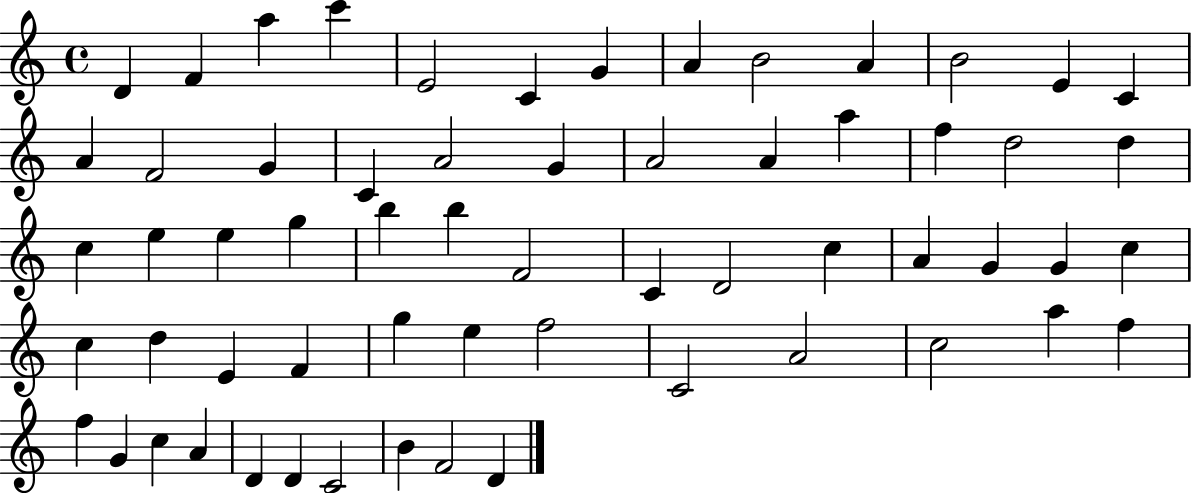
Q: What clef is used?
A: treble